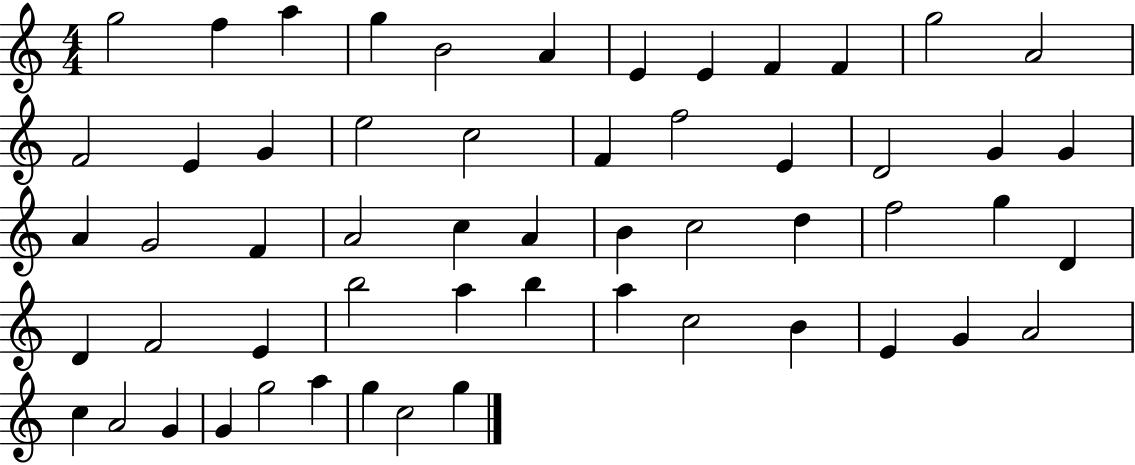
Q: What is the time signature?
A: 4/4